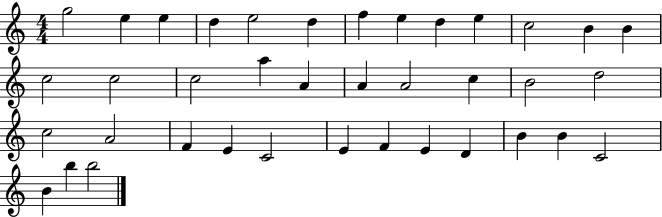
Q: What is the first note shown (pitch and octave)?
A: G5